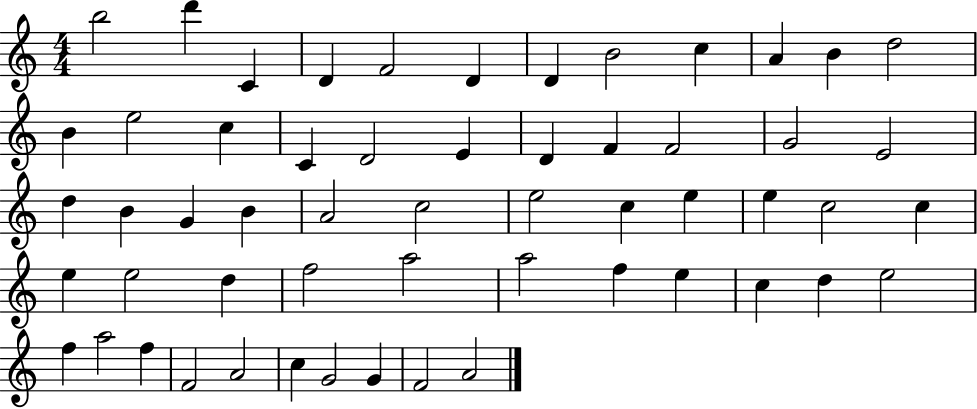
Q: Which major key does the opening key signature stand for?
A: C major